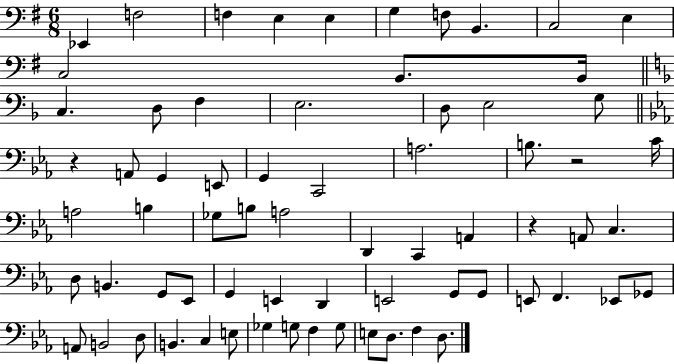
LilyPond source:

{
  \clef bass
  \numericTimeSignature
  \time 6/8
  \key g \major
  ees,4 f2 | f4 e4 e4 | g4 f8 b,4. | c2 e4 | \break c2 b,8. b,16 | \bar "||" \break \key f \major c4. d8 f4 | e2. | d8 e2 g8 | \bar "||" \break \key ees \major r4 a,8 g,4 e,8 | g,4 c,2 | a2. | b8. r2 c'16 | \break a2 b4 | ges8 b8 a2 | d,4 c,4 a,4 | r4 a,8 c4. | \break d8 b,4. g,8 ees,8 | g,4 e,4 d,4 | e,2 g,8 g,8 | e,8 f,4. ees,8 ges,8 | \break a,8 b,2 d8 | b,4. c4 e8 | ges4 g8 f4 g8 | e8 d8. f4 d8. | \break \bar "|."
}